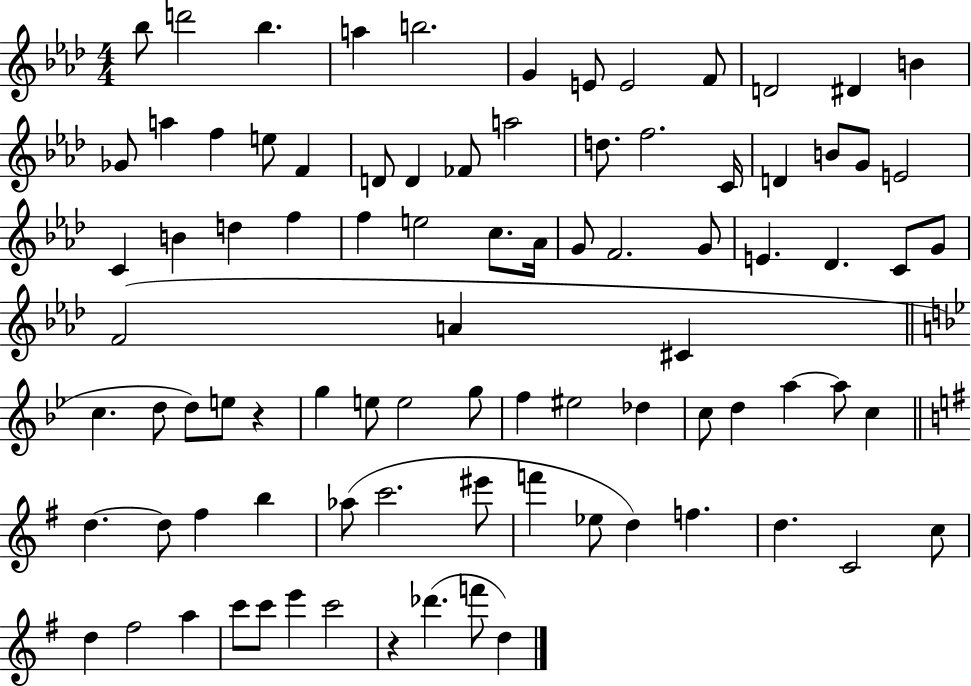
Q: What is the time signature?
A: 4/4